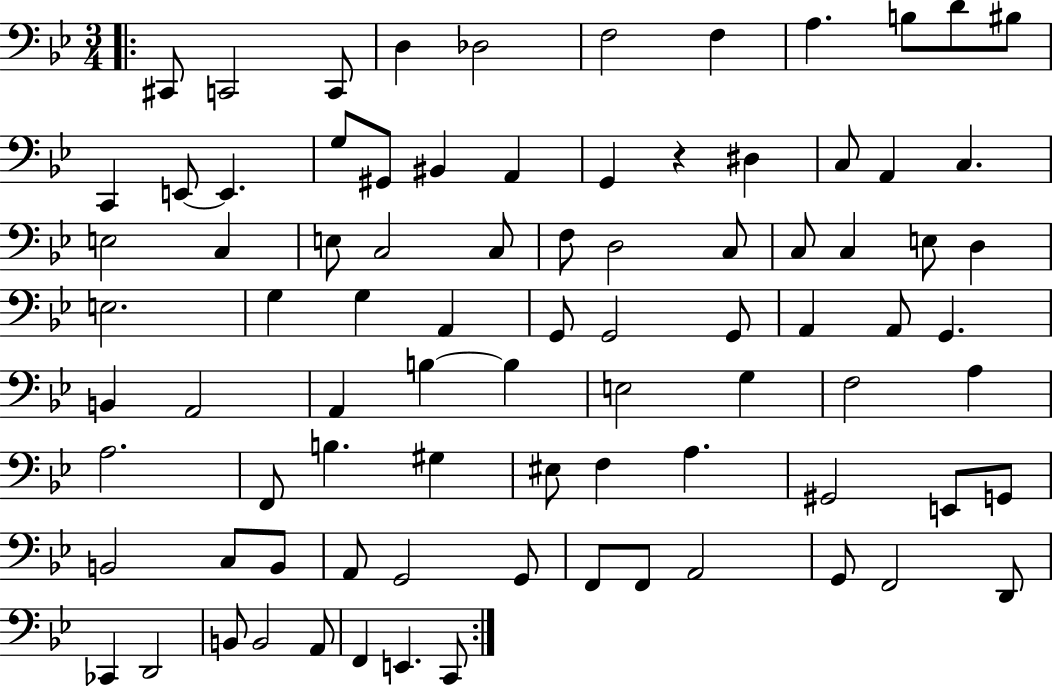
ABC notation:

X:1
T:
M:3/4
L:1/8
K:Bb clef=bass
|: ^C,, =C,,4 =C,, | D,2 _D,4 | F,4 F,2 | A,3 =B, D ^B, |
C,,2 =E,,- =E,,3 | G, ^G,, ^B,,2 A,,2 | G,,2 z2 ^D,2 | C, A,,2 C,3 |
=E,4 C,2 | =E, C,4 C, | F, D,4 C, | C, C,2 =E, D,2 |
=E,6 | G,2 G,2 A,,2 | G,, G,,4 G,, | A,,2 A,, G,,3 |
=B,,2 A,,4 | A,,2 =B,2- =B,2 | =E,4 G,2 | F,4 A,2 |
A,6 | F,, =B,3 ^G,2 | ^E, F,2 A,3 | ^G,,4 =E,, =G,, |
=B,,4 C, =B,, | A,, G,,4 G,, | F,, F,, A,,4 | G,, F,,4 D,, |
_C,,2 D,,4 | =B,, =B,,4 A,, | F,,2 =E,,3 C,, :|